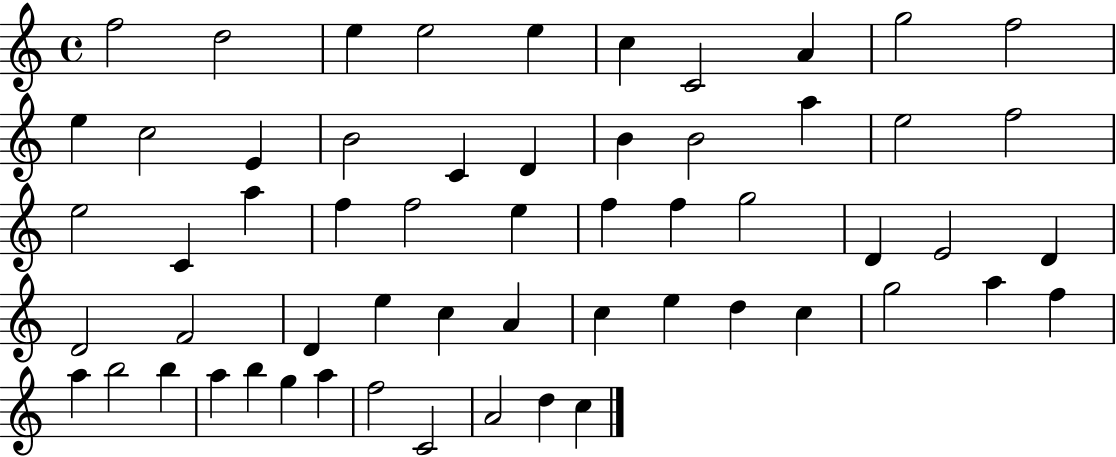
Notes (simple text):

F5/h D5/h E5/q E5/h E5/q C5/q C4/h A4/q G5/h F5/h E5/q C5/h E4/q B4/h C4/q D4/q B4/q B4/h A5/q E5/h F5/h E5/h C4/q A5/q F5/q F5/h E5/q F5/q F5/q G5/h D4/q E4/h D4/q D4/h F4/h D4/q E5/q C5/q A4/q C5/q E5/q D5/q C5/q G5/h A5/q F5/q A5/q B5/h B5/q A5/q B5/q G5/q A5/q F5/h C4/h A4/h D5/q C5/q